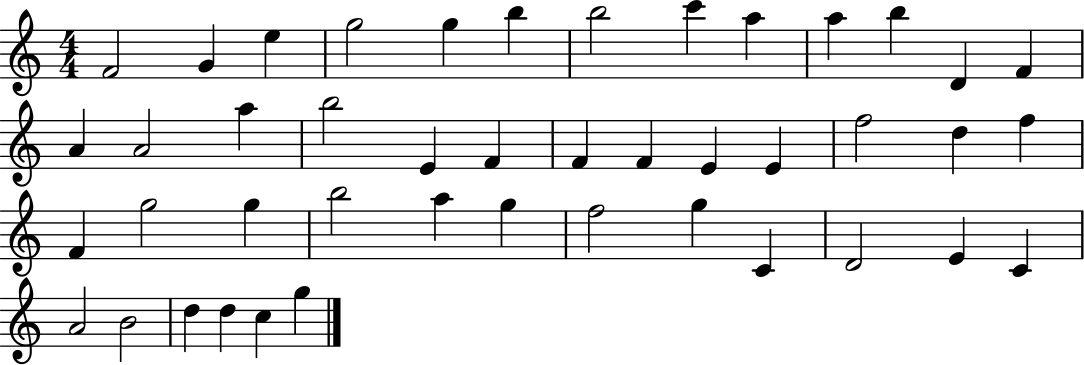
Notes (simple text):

F4/h G4/q E5/q G5/h G5/q B5/q B5/h C6/q A5/q A5/q B5/q D4/q F4/q A4/q A4/h A5/q B5/h E4/q F4/q F4/q F4/q E4/q E4/q F5/h D5/q F5/q F4/q G5/h G5/q B5/h A5/q G5/q F5/h G5/q C4/q D4/h E4/q C4/q A4/h B4/h D5/q D5/q C5/q G5/q